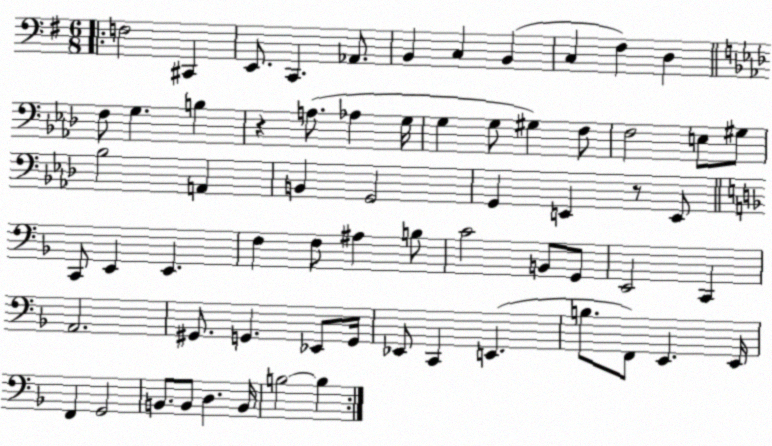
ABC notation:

X:1
T:
M:6/8
L:1/8
K:G clef=bass
|: =F,4 ^C,,2 | E,,3/2 C,,3 _A,,3/2 | B,,2 C,2 (B,,2 | C,2 F,2) D,2 ||
K:Fm clef=bass
F, G,3 =B,2 | z2 (=A,3/2 _A,2 G,/2 | G,2 G, ^G,2) F, | F,4 =E, ^G, |
B,4 =A,,2 | =B,,2 G,,4 | G,,2 =E,,2 z =E,, ||
K:F clef=bass
C,, E,,2 E,,3 | F,2 F, ^A,2 =B, | C4 =B,, G,, | E,,4 C,,2 |
A,,6 | ^G,,3/2 =G,,3 _E,, =G,,/2 | _E,, C,,2 (=E,,3 | =B,3/2 F,,) E,,3 E,,/2 |
F,,2 G,,4 | =B,,3/2 =B,, D,3 =B,,/2 | =B,4- =B,2 :|